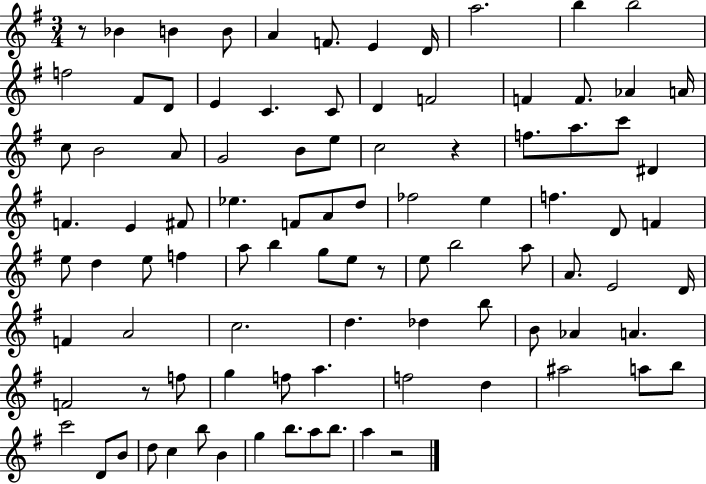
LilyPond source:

{
  \clef treble
  \numericTimeSignature
  \time 3/4
  \key g \major
  r8 bes'4 b'4 b'8 | a'4 f'8. e'4 d'16 | a''2. | b''4 b''2 | \break f''2 fis'8 d'8 | e'4 c'4. c'8 | d'4 f'2 | f'4 f'8. aes'4 a'16 | \break c''8 b'2 a'8 | g'2 b'8 e''8 | c''2 r4 | f''8. a''8. c'''8 dis'4 | \break f'4. e'4 fis'8 | ees''4. f'8 a'8 d''8 | fes''2 e''4 | f''4. d'8 f'4 | \break e''8 d''4 e''8 f''4 | a''8 b''4 g''8 e''8 r8 | e''8 b''2 a''8 | a'8. e'2 d'16 | \break f'4 a'2 | c''2. | d''4. des''4 b''8 | b'8 aes'4 a'4. | \break f'2 r8 f''8 | g''4 f''8 a''4. | f''2 d''4 | ais''2 a''8 b''8 | \break c'''2 d'8 b'8 | d''8 c''4 b''8 b'4 | g''4 b''8. a''8 b''8. | a''4 r2 | \break \bar "|."
}